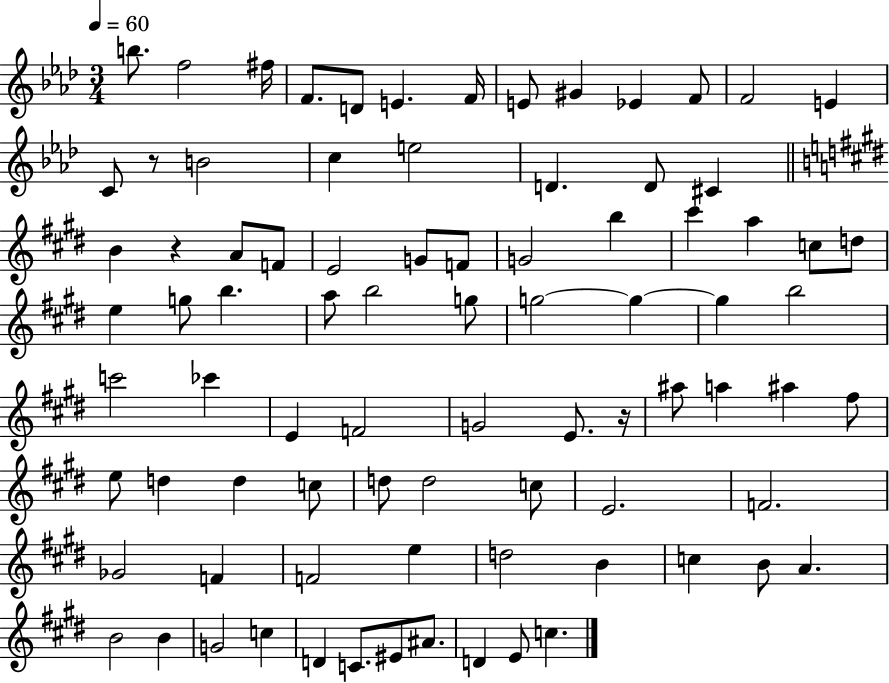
X:1
T:
M:3/4
L:1/8
Q:1/4=60
K:Ab
=b3/2 f4 ^f/2 | F3/2 =D =E3 F/2 | =E ^G2 _E2 F | F4 =E2 |
C z =B4 | c2 =e4 | =D3 =D ^C2 ||
K:E
B2 z2 A =F | E4 =G =F | =G4 b2 | c'2 a2 =c =d |
e2 =g b3 | a b4 =g | =g4- =g2- | =g2 b4 |
=c'4 _c'2 | E2 =F4 | =G4 E3/2 z/2 | ^a =a2 ^a2 f |
e =d2 =d2 =c | =d =d4 =c | E6 | =F6 |
_G4 =F2 | =F4 e2 | =d4 B2 | =c2 B A3 |
B4 B2 | =G4 =c2 | =D2 =C3/2 ^E ^A3/2 | =D2 E =c3 |]